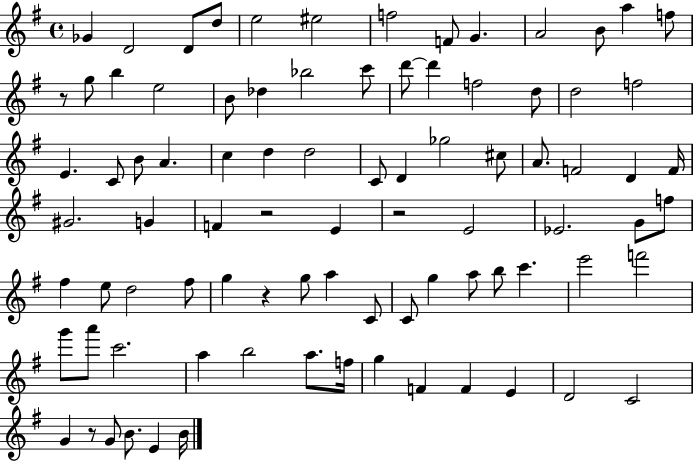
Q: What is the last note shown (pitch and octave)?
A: B4